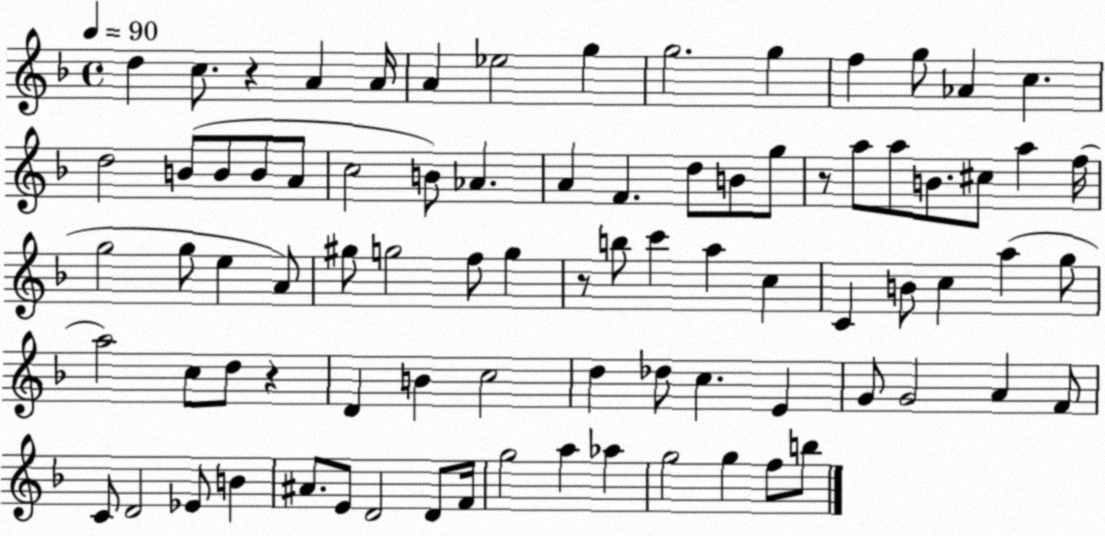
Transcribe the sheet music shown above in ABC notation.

X:1
T:
M:C
L:1/8
Q:1/4=90
K:F
d2 c3/2 z2 A2 A/2 | A2 _e4 g2 | g6 g2 | f2 g _A2 c3 |
d4 (=B =B =B A | c4 =B) _A3 | A2 F3 d =B g | z a a =B3/2 ^c a2 (f/2 |
g4 g e2 A) | ^g =g4 f =g2 | z =b c'2 a2 c2 | C2 =B c2 (a2 g |
a4) c d z2 | D2 =B2 c4 | d2 _d c3 E2 | G G4 A2 F |
C D4 _E =B2 | ^A3/2 E D4 D F/2 | g4 a2 _a2 | g4 g2 f =b |]